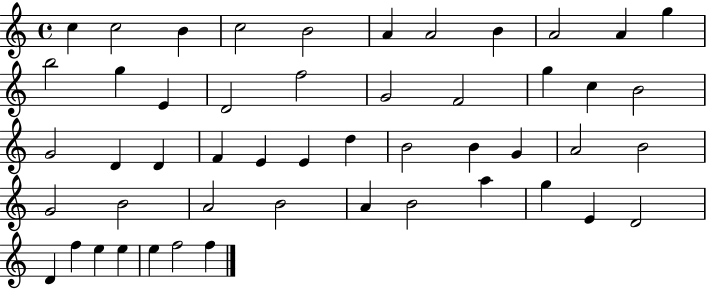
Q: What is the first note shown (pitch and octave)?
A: C5